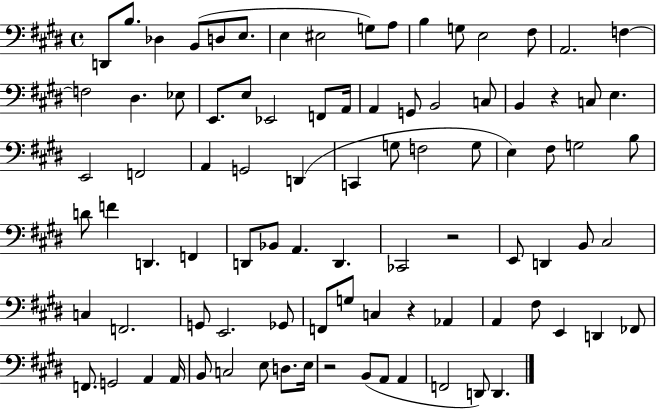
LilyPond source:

{
  \clef bass
  \time 4/4
  \defaultTimeSignature
  \key e \major
  d,8 b8. des4 b,8( d8 e8. | e4 eis2 g8) a8 | b4 g8 e2 fis8 | a,2. f4~ | \break f2 dis4. ees8 | e,8. e8 ees,2 f,8 a,16 | a,4 g,8 b,2 c8 | b,4 r4 c8 e4. | \break e,2 f,2 | a,4 g,2 d,4( | c,4 g8 f2 g8 | e4) fis8 g2 b8 | \break d'8 f'4 d,4. f,4 | d,8 bes,8 a,4. d,4. | ces,2 r2 | e,8 d,4 b,8 cis2 | \break c4 f,2. | g,8 e,2. ges,8 | f,8 g8 c4 r4 aes,4 | a,4 fis8 e,4 d,4 fes,8 | \break f,8. g,2 a,4 a,16 | b,8 c2 e8 d8. e16 | r2 b,8( a,8 a,4 | f,2 d,8) d,4. | \break \bar "|."
}